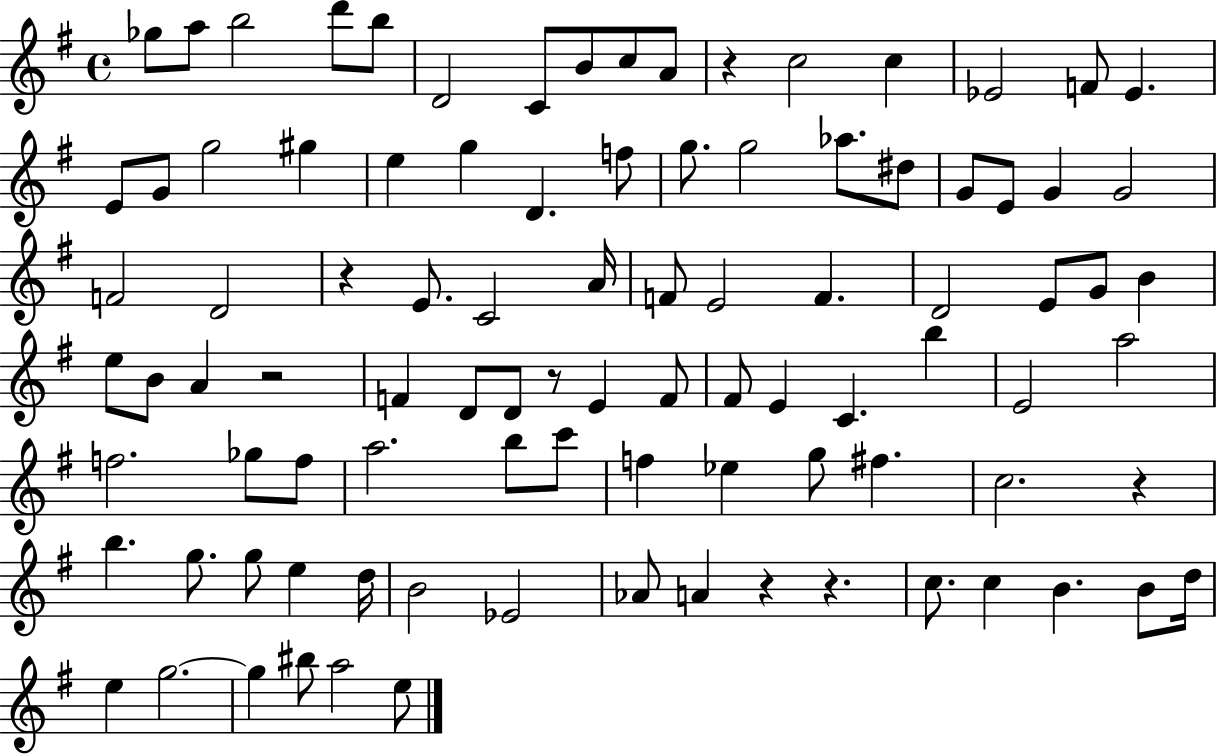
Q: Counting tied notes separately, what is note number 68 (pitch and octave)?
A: C5